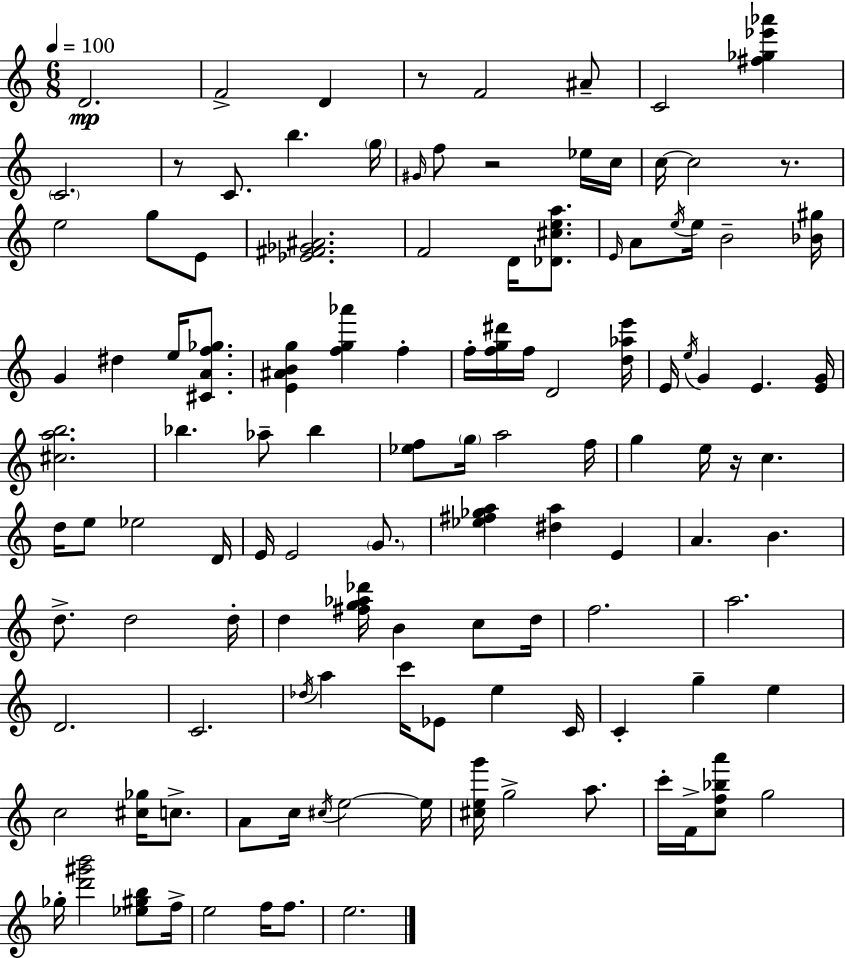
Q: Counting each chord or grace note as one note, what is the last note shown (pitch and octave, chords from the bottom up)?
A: E5